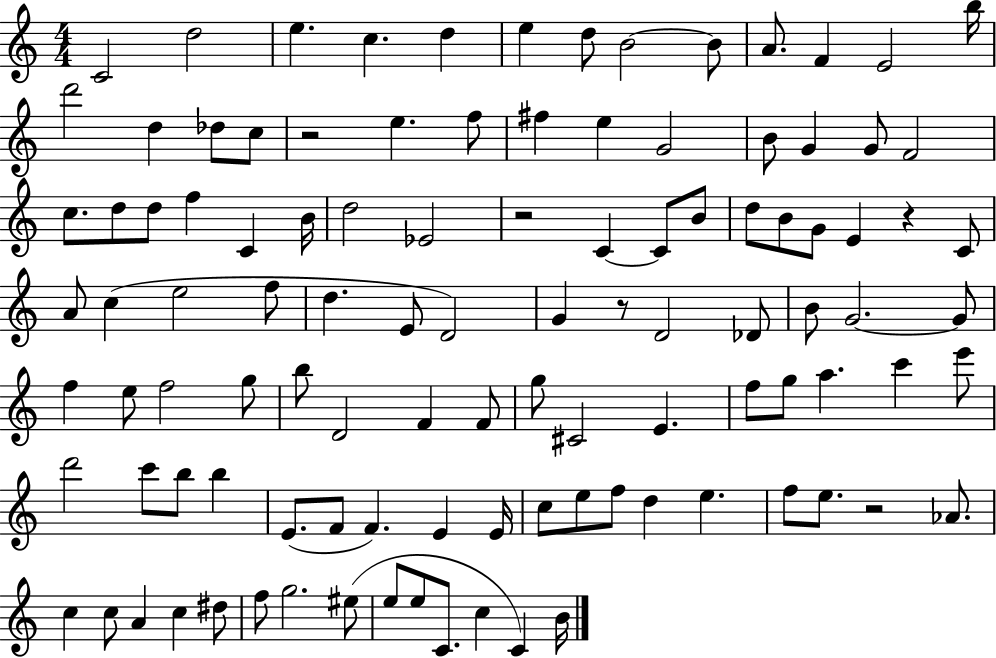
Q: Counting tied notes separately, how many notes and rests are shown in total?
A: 107